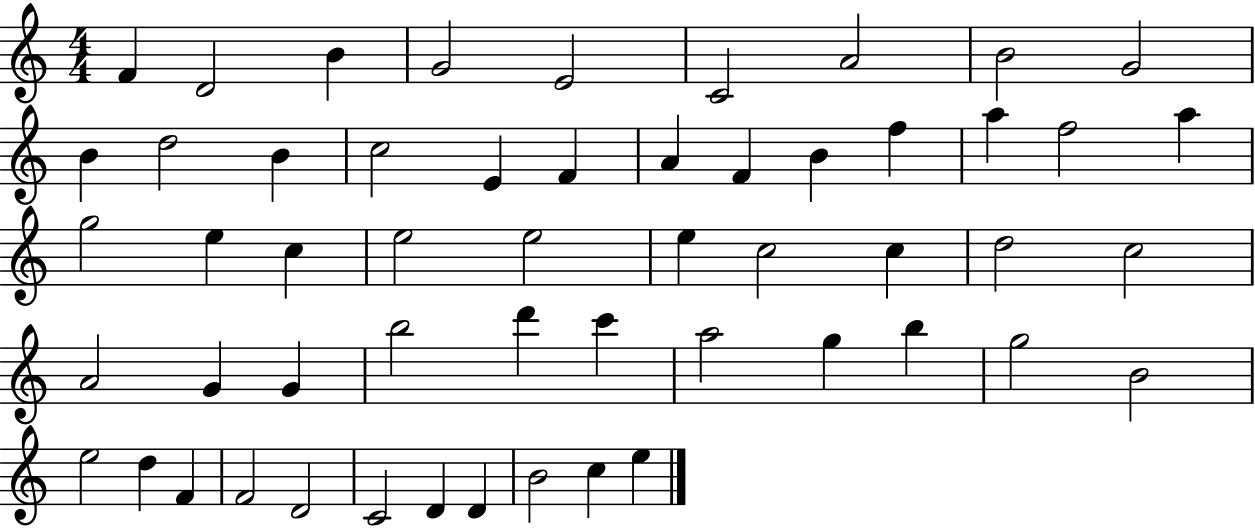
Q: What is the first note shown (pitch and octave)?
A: F4